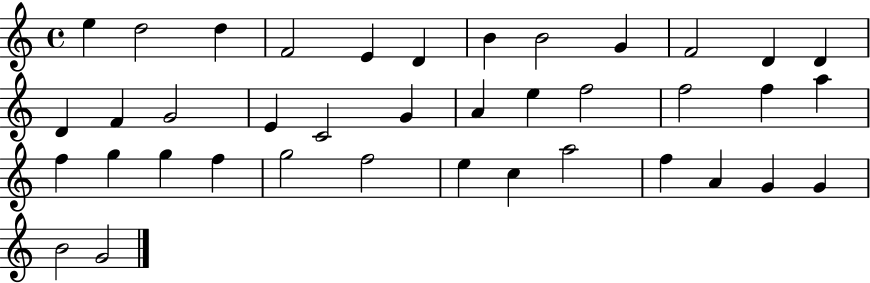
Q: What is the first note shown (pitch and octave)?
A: E5